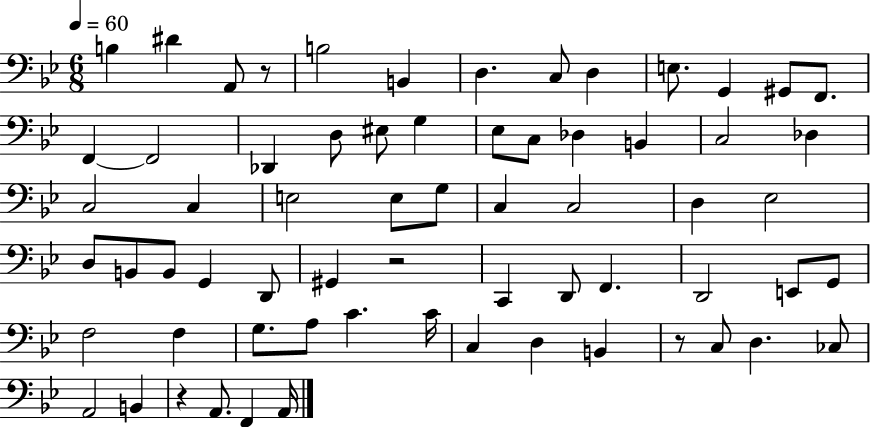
B3/q D#4/q A2/e R/e B3/h B2/q D3/q. C3/e D3/q E3/e. G2/q G#2/e F2/e. F2/q F2/h Db2/q D3/e E#3/e G3/q Eb3/e C3/e Db3/q B2/q C3/h Db3/q C3/h C3/q E3/h E3/e G3/e C3/q C3/h D3/q Eb3/h D3/e B2/e B2/e G2/q D2/e G#2/q R/h C2/q D2/e F2/q. D2/h E2/e G2/e F3/h F3/q G3/e. A3/e C4/q. C4/s C3/q D3/q B2/q R/e C3/e D3/q. Cb3/e A2/h B2/q R/q A2/e. F2/q A2/s